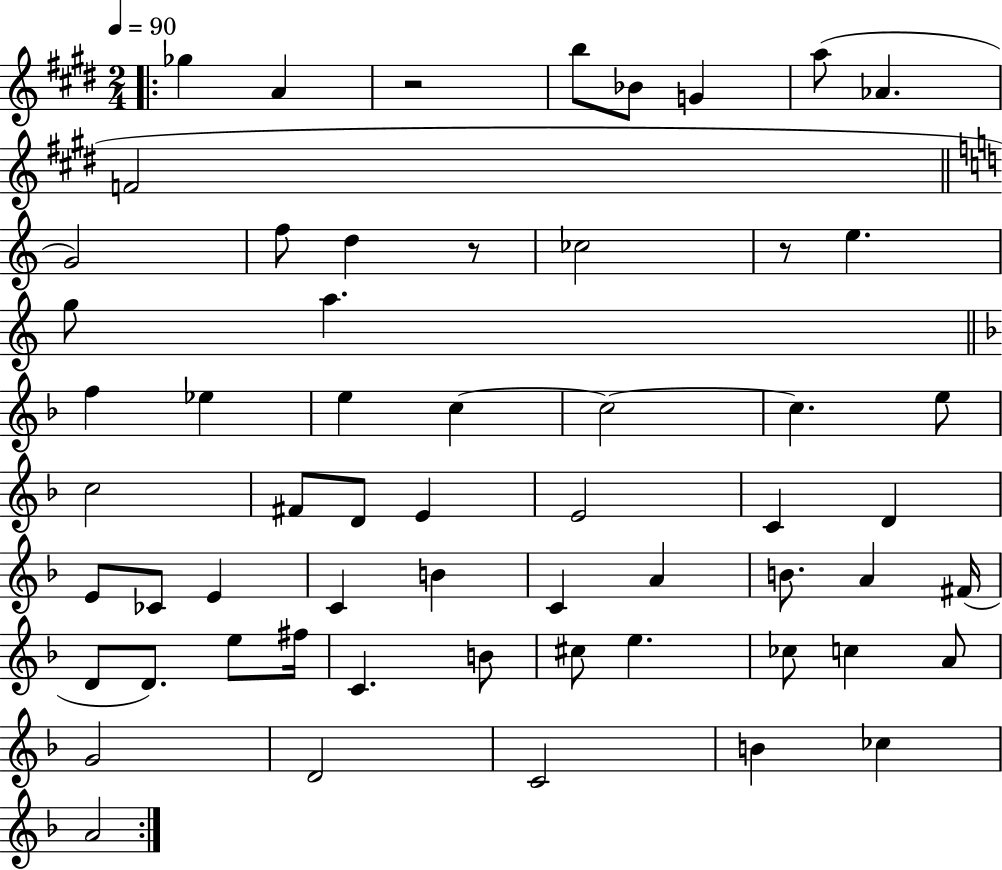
Gb5/q A4/q R/h B5/e Bb4/e G4/q A5/e Ab4/q. F4/h G4/h F5/e D5/q R/e Cb5/h R/e E5/q. G5/e A5/q. F5/q Eb5/q E5/q C5/q C5/h C5/q. E5/e C5/h F#4/e D4/e E4/q E4/h C4/q D4/q E4/e Cb4/e E4/q C4/q B4/q C4/q A4/q B4/e. A4/q F#4/s D4/e D4/e. E5/e F#5/s C4/q. B4/e C#5/e E5/q. Cb5/e C5/q A4/e G4/h D4/h C4/h B4/q Cb5/q A4/h